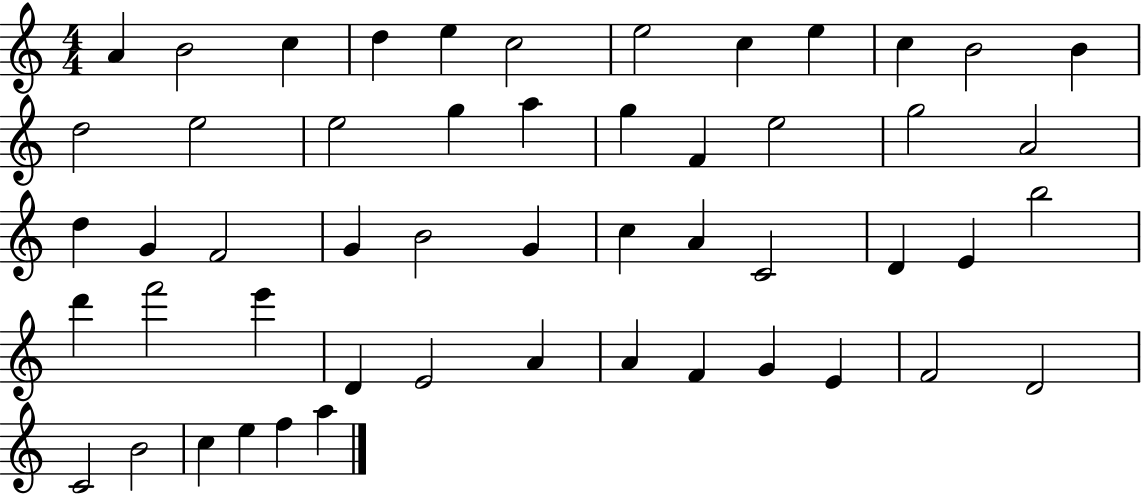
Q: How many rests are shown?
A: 0